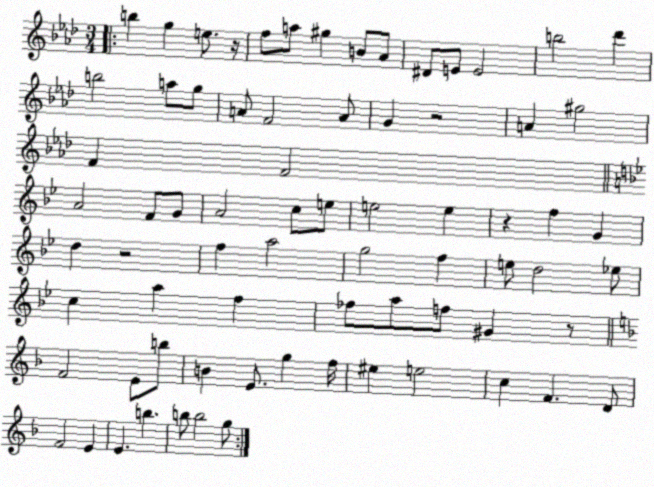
X:1
T:
M:3/4
L:1/8
K:Ab
|: =b2 g2 =e3/2 z/2 | f =a ^g2 =B _A | ^D =E =E4 | =b4 d'2 |
=b4 =a g | =A F4 =A | G2 z4 | =A2 ^g4 |
F2 F4 ||
K:Bb
A4 F G | A4 c =e | =e4 =e2 | z2 f2 G2 |
d2 z4 | f2 a4 | g4 f2 | =e d4 _e |
c2 a2 f2 | _f a =f ^G2 z ||
K:Dm
F4 E =b | =B2 E3/2 g2 f/2 | ^e2 =e4 | c2 F3 D |
F4 E2 | E3 =b3 | =b =b4 g :|